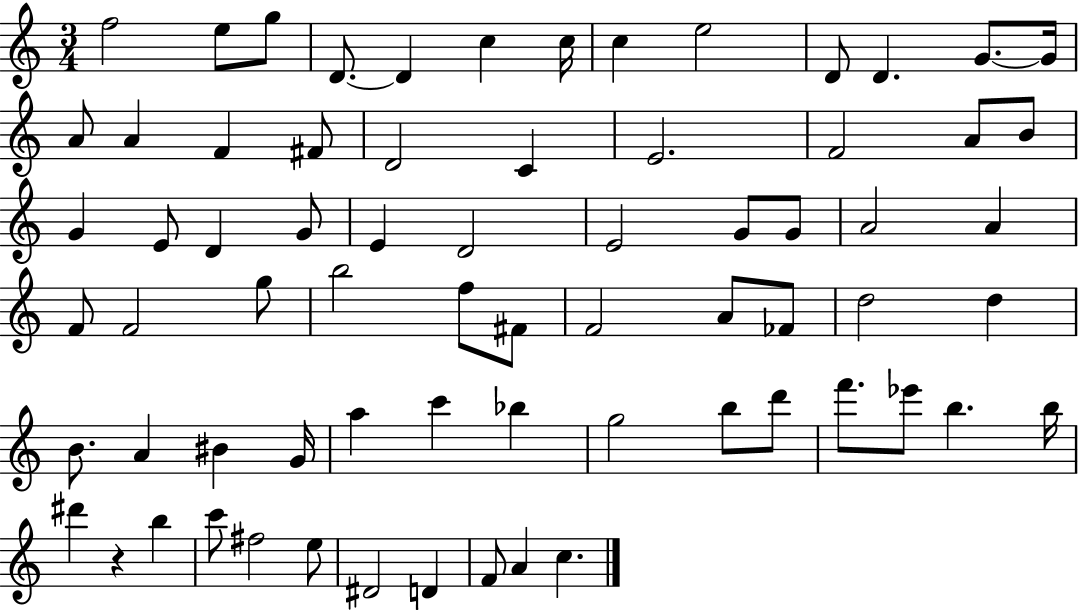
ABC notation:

X:1
T:
M:3/4
L:1/8
K:C
f4 e g | D3/2- D2 c2 c/2 | c2 e4 | D D3 G3/2- G/2 |
A A2 F2 ^F | D4 C2 | E6 | F4 A B |
G2 E D2 G | E2 D4 | E4 G G | A4 A2 |
F F4 g | b4 f ^F | F4 A _F | d4 d2 |
B3/2 A2 ^B2 G/2 | a2 c'2 _b2 | g4 b d' | f'3/2 _e' b3 b/2 |
^d'2 z2 b2 | c' ^f4 e | ^D4 =D2 | F A2 c3 |]